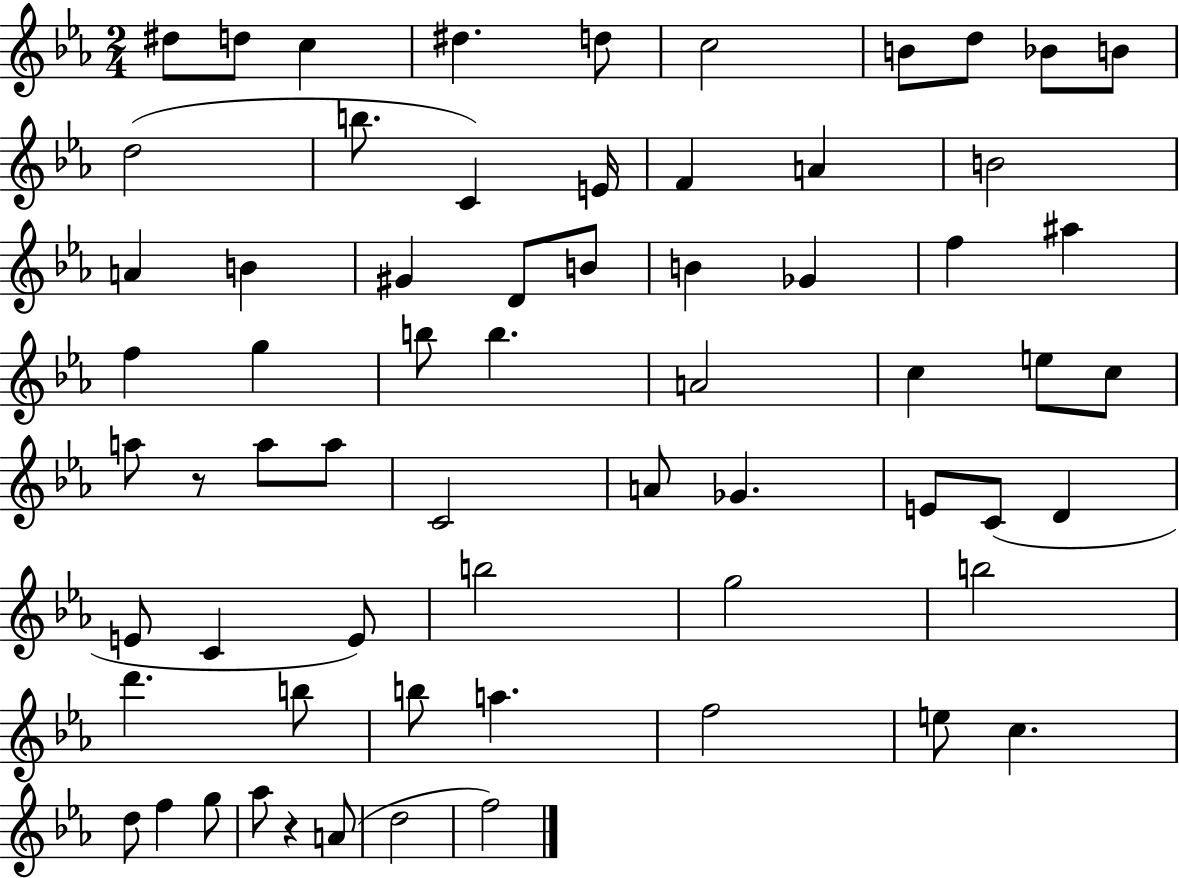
{
  \clef treble
  \numericTimeSignature
  \time 2/4
  \key ees \major
  dis''8 d''8 c''4 | dis''4. d''8 | c''2 | b'8 d''8 bes'8 b'8 | \break d''2( | b''8. c'4) e'16 | f'4 a'4 | b'2 | \break a'4 b'4 | gis'4 d'8 b'8 | b'4 ges'4 | f''4 ais''4 | \break f''4 g''4 | b''8 b''4. | a'2 | c''4 e''8 c''8 | \break a''8 r8 a''8 a''8 | c'2 | a'8 ges'4. | e'8 c'8( d'4 | \break e'8 c'4 e'8) | b''2 | g''2 | b''2 | \break d'''4. b''8 | b''8 a''4. | f''2 | e''8 c''4. | \break d''8 f''4 g''8 | aes''8 r4 a'8( | d''2 | f''2) | \break \bar "|."
}